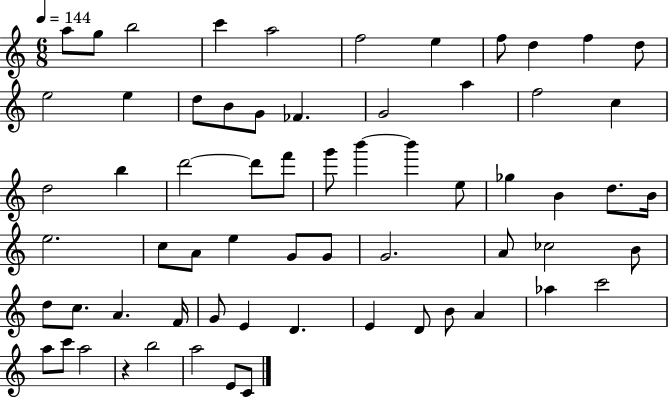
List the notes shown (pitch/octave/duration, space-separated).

A5/e G5/e B5/h C6/q A5/h F5/h E5/q F5/e D5/q F5/q D5/e E5/h E5/q D5/e B4/e G4/e Fb4/q. G4/h A5/q F5/h C5/q D5/h B5/q D6/h D6/e F6/e G6/e B6/q B6/q E5/e Gb5/q B4/q D5/e. B4/s E5/h. C5/e A4/e E5/q G4/e G4/e G4/h. A4/e Cb5/h B4/e D5/e C5/e. A4/q. F4/s G4/e E4/q D4/q. E4/q D4/e B4/e A4/q Ab5/q C6/h A5/e C6/e A5/h R/q B5/h A5/h E4/e C4/e